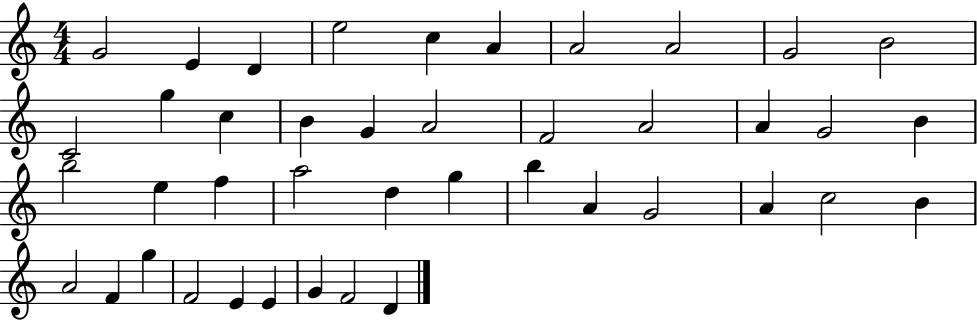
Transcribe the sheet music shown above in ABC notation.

X:1
T:
M:4/4
L:1/8
K:C
G4 E2 D2 | e4 c2 A2 | A4 A4 | G4 B4 |
C4 g2 c2 | B2 G2 A4 | F4 A4 | A2 G4 B2 |
b4 e2 f2 | a4 d2 g2 | b2 A2 G4 | A2 c4 B2 |
A4 F2 g2 | F4 E2 E2 | G2 F4 D2 |]